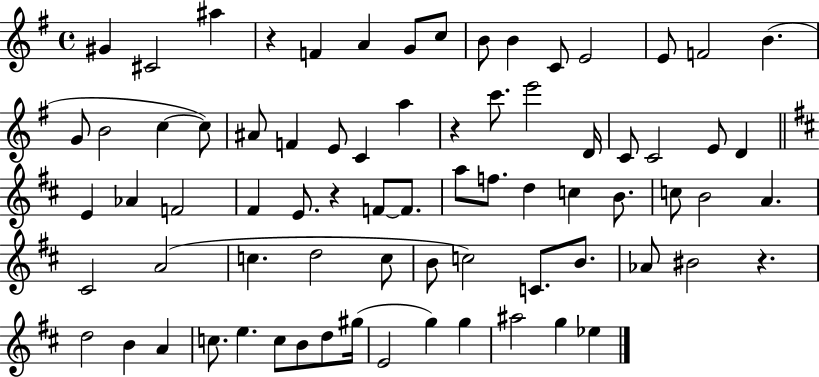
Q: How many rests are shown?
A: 4